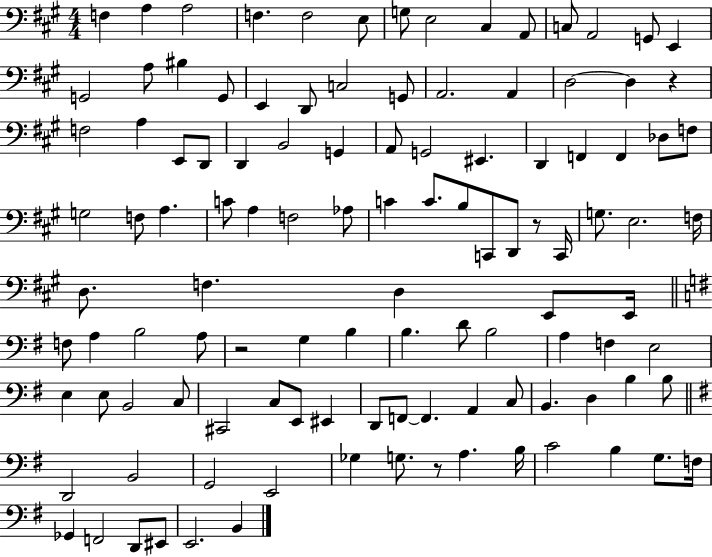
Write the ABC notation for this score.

X:1
T:
M:4/4
L:1/8
K:A clef=bass
=F,2 A,2 A,4 | =F,3 =F,4 E, | =G, E,4 C,2 A,, | =C, A,,4 =G,, E,,2 |
=G,,4 A, ^B,2 =G,, | E,,2 D,, =C,4 =G,, | A,,6 A,,2 | D,4- D,2 z2 |
=F,4 A,2 E,, D,, | D,,2 B,,4 =G,,2 | A,, =G,,4 ^E,,3 | D,,2 =F,,2 =F,,2 _D, =F, |
=G,4 =F, A,3 | =C A,2 =F,4 _A, | =C2 =C3/2 B, =C,, D,, z =C,,/2 | =G,3/2 E,6 =F,/2 |
D,3/2 =F,3 D,2 E,, E,,/2 ||
K:G clef=bass
=F, A,2 B,4 A, | z4 G,2 B,2 | B,3 D B,4 | A,2 =F,2 E,4 |
E,2 E, B,,4 C, | ^C,,4 =C, E,, ^E,,2 | D,, =F,,- =F,,3 A,,2 C, | B,,3 D,2 B,2 B, ||
K:Em clef=bass
D,,4 B,,4 | G,,4 E,,4 | _G,2 =G,3/2 z A,3 B,/2 | C4 B,2 G,3/2 =F,/2 |
_G,,2 =F,,4 D,, ^E,, | E,,6 B,,2 |]